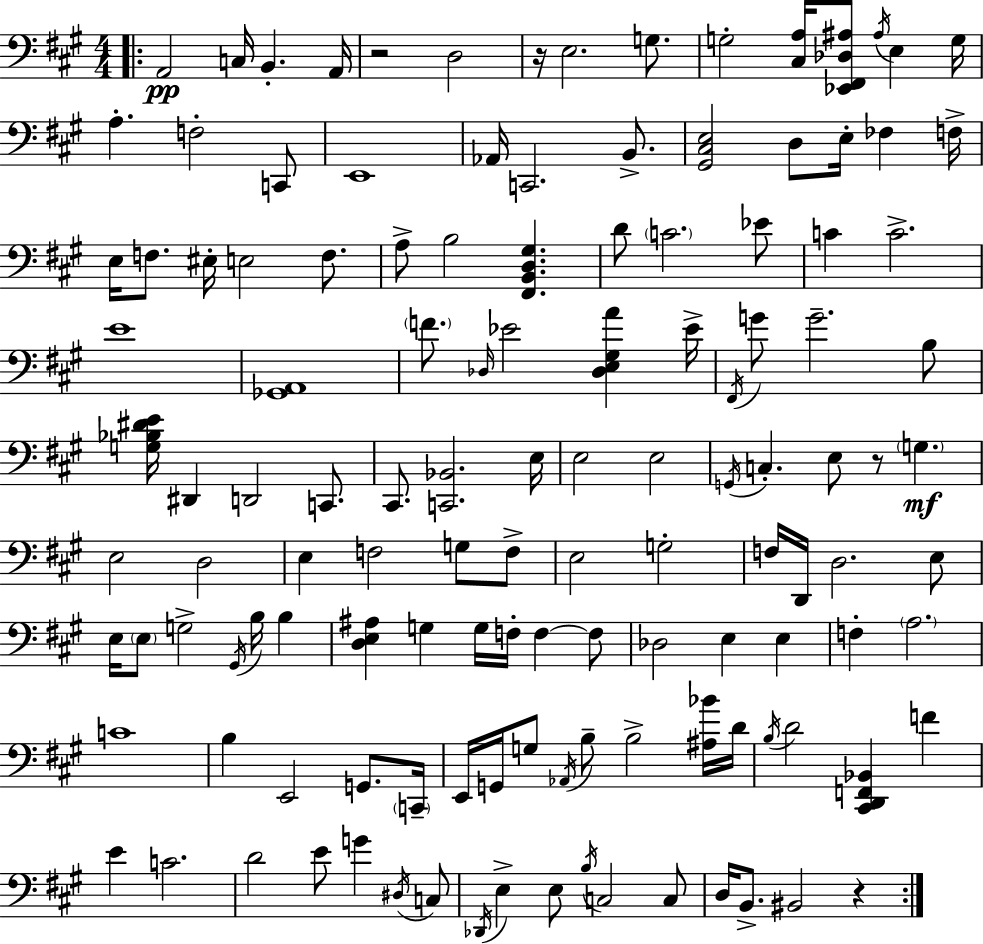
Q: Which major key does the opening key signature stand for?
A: A major